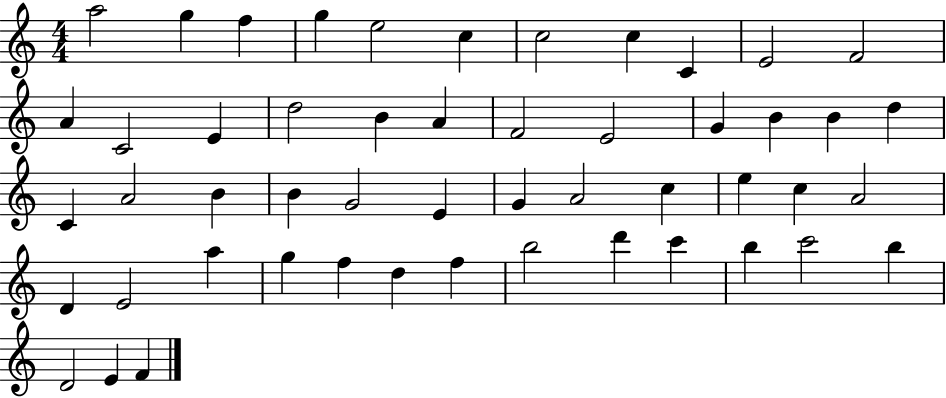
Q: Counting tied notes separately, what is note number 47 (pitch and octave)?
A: C6